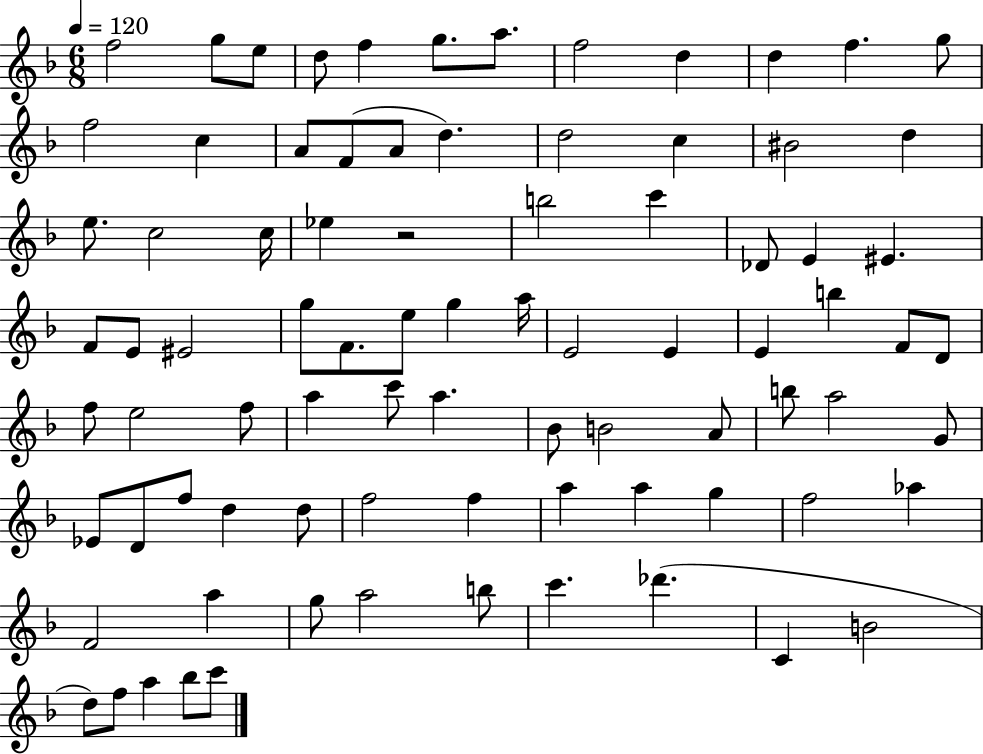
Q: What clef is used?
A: treble